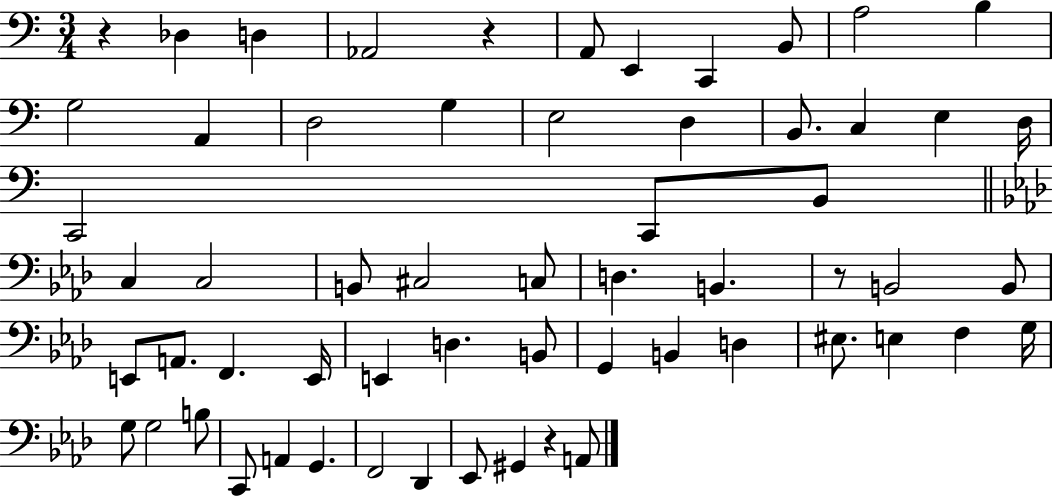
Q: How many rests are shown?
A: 4